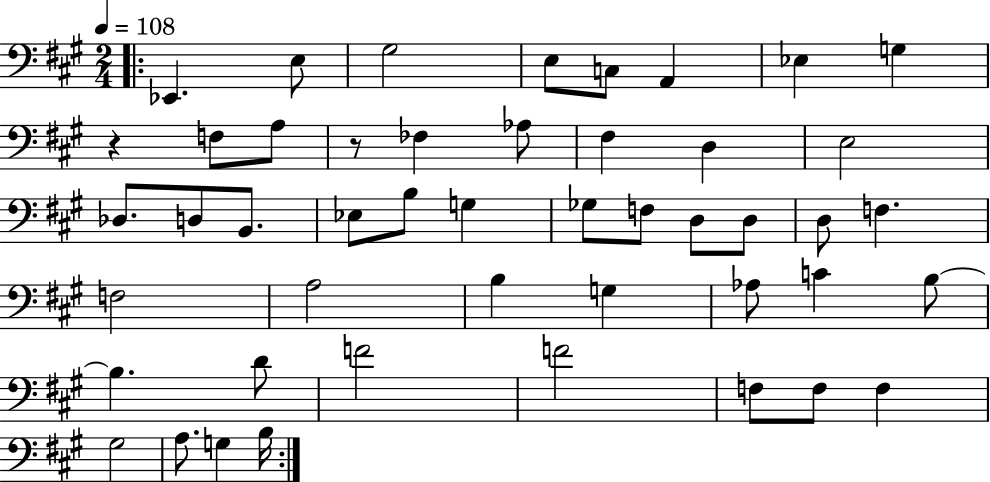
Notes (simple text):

Eb2/q. E3/e G#3/h E3/e C3/e A2/q Eb3/q G3/q R/q F3/e A3/e R/e Fb3/q Ab3/e F#3/q D3/q E3/h Db3/e. D3/e B2/e. Eb3/e B3/e G3/q Gb3/e F3/e D3/e D3/e D3/e F3/q. F3/h A3/h B3/q G3/q Ab3/e C4/q B3/e B3/q. D4/e F4/h F4/h F3/e F3/e F3/q G#3/h A3/e. G3/q B3/s